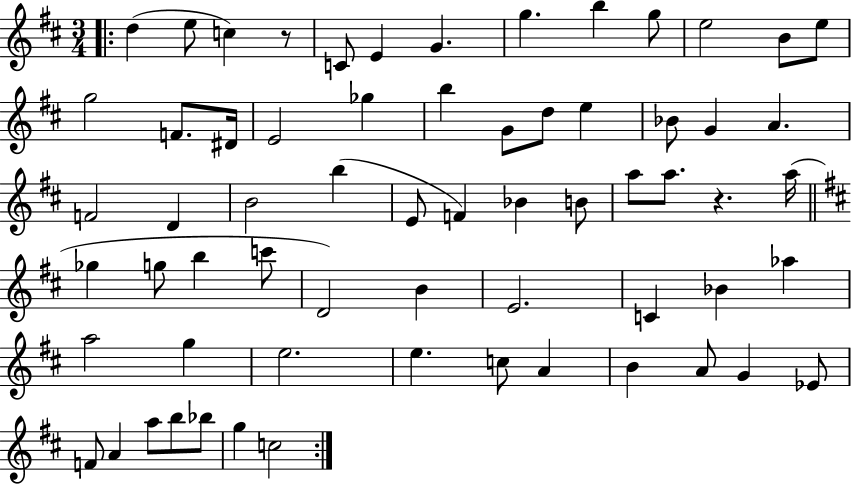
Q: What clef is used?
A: treble